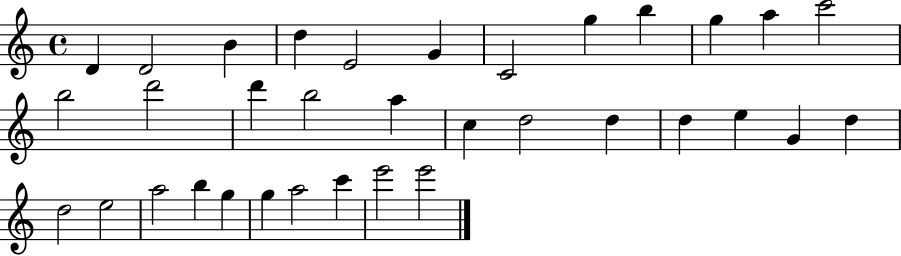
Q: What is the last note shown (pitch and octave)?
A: E6